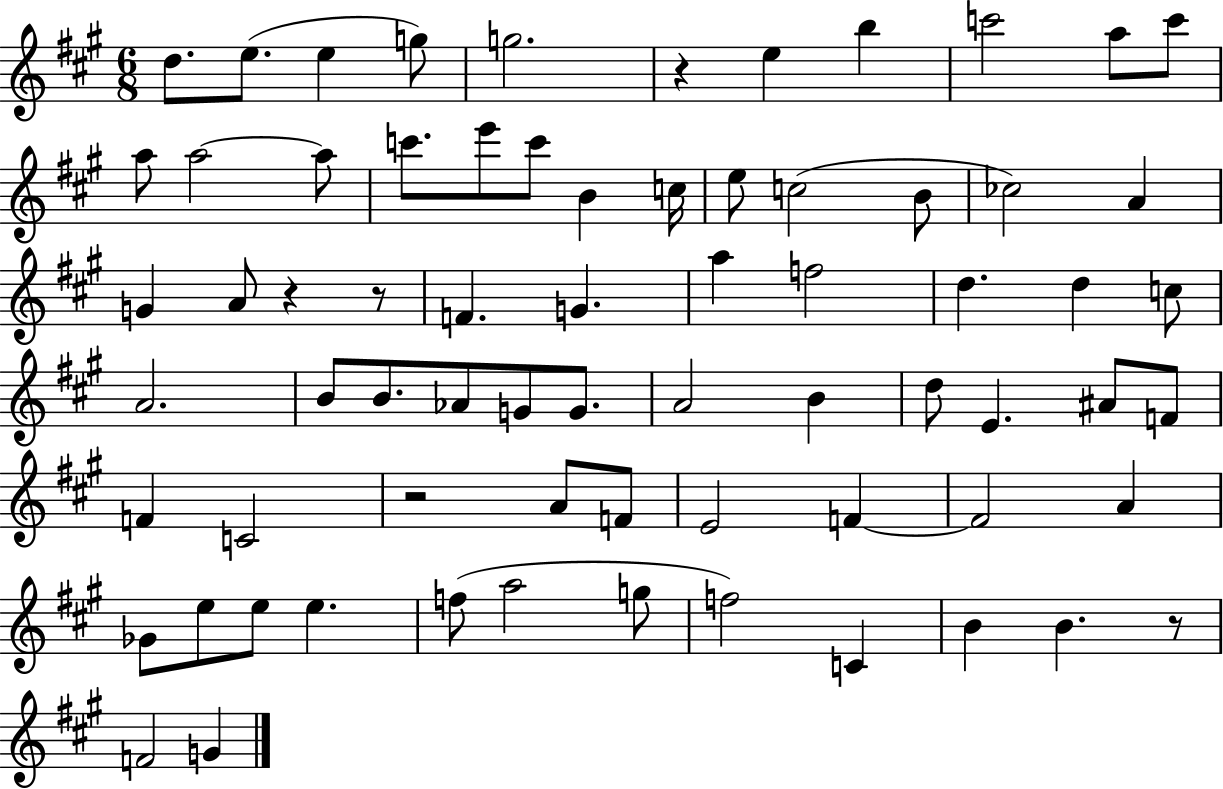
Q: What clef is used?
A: treble